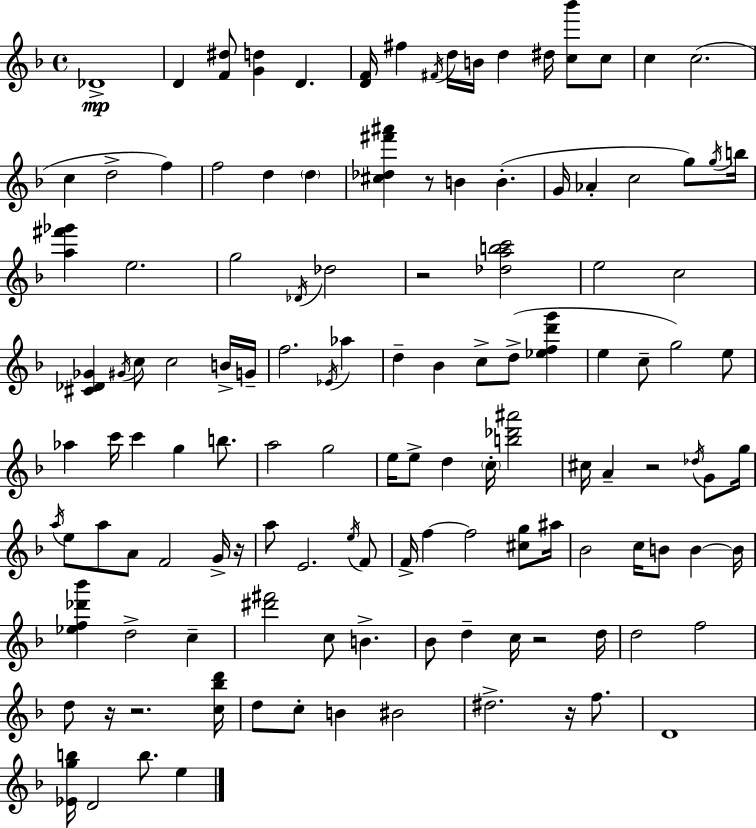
{
  \clef treble
  \time 4/4
  \defaultTimeSignature
  \key d \minor
  des'1->\mp | d'4 <f' dis''>8 <g' d''>4 d'4. | <d' f'>16 fis''4 \acciaccatura { fis'16 } d''16 b'16 d''4 dis''16 <c'' bes'''>8 c''8 | c''4 c''2.( | \break c''4 d''2-> f''4) | f''2 d''4 \parenthesize d''4 | <cis'' des'' fis''' ais'''>4 r8 b'4 b'4.-.( | g'16 aes'4-. c''2 g''8) \acciaccatura { g''16 } b''16 | \break <a'' fis''' ges'''>4 e''2. | g''2 \acciaccatura { des'16 } des''2 | r2 <des'' a'' b'' c'''>2 | e''2 c''2 | \break <cis' des' ges'>4 \acciaccatura { gis'16 } c''8 c''2 b'16-> g'16-- | f''2. \acciaccatura { ees'16 } aes''4 | d''4-- bes'4 c''8-> d''8->( <ees'' f'' d''' g'''>4 | e''4 c''8-- g''2) e''8 | \break aes''4 c'''16 c'''4 g''4 b''8. | a''2 g''2 | e''16 e''8-> d''4 \parenthesize c''16-. <b'' des''' ais'''>2 | cis''16 a'4-- r2 \acciaccatura { des''16 } g'8 g''16 | \break \acciaccatura { a''16 } e''8 a''8 a'8 f'2 g'16-> r16 | a''8 e'2. \acciaccatura { e''16 } f'8 | f'16-> f''4~ f''2 <cis'' g''>8 ais''16 | bes'2 c''16 b'8 b'4~ b'16 | \break <ees'' f'' des''' bes'''>4 d''2-> c''4-- | <dis''' fis'''>2 c''8 b'4.-> | bes'8 d''4-- c''16 r2 d''16 | d''2 f''2 | \break d''8 r16 r2. <c'' bes'' d'''>16 | d''8 c''8-. b'4 bis'2 | dis''2.-> r16 f''8. | d'1 | \break <ees' g'' b''>16 d'2 b''8. e''4 | \bar "|."
}